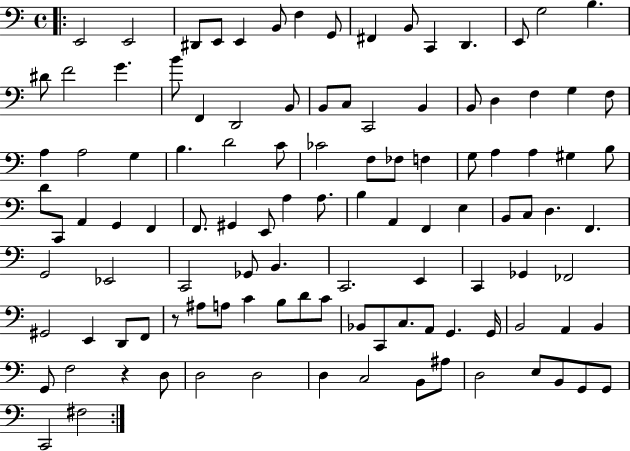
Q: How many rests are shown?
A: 2